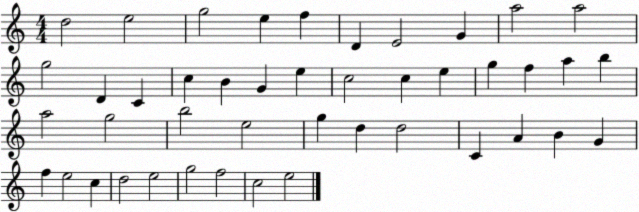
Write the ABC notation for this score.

X:1
T:
M:4/4
L:1/8
K:C
d4 e4 | g4 e2 f2 | D2 E4 G2 | a4 a4 |
g4 D2 C2 | c2 B2 G2 e2 | c4 c2 e2 | g2 f2 a2 b2 |
a4 g4 | b4 e4 | g2 d2 d4 | C2 A2 B2 G2 |
f2 e4 c2 | d4 e4 | g4 f4 | c4 e4 |]